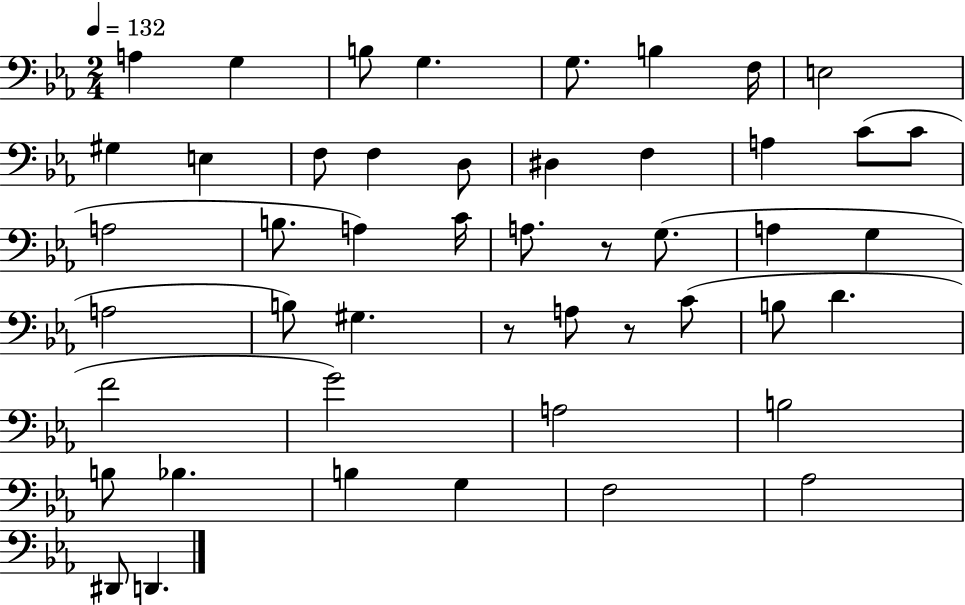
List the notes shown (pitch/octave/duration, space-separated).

A3/q G3/q B3/e G3/q. G3/e. B3/q F3/s E3/h G#3/q E3/q F3/e F3/q D3/e D#3/q F3/q A3/q C4/e C4/e A3/h B3/e. A3/q C4/s A3/e. R/e G3/e. A3/q G3/q A3/h B3/e G#3/q. R/e A3/e R/e C4/e B3/e D4/q. F4/h G4/h A3/h B3/h B3/e Bb3/q. B3/q G3/q F3/h Ab3/h D#2/e D2/q.